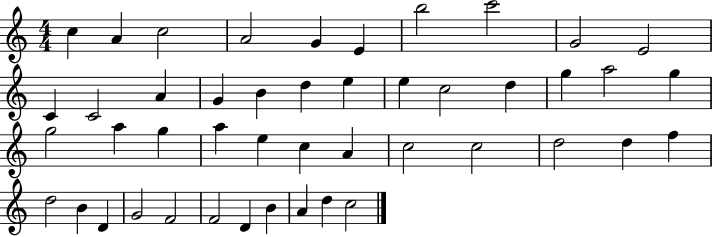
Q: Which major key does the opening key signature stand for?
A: C major